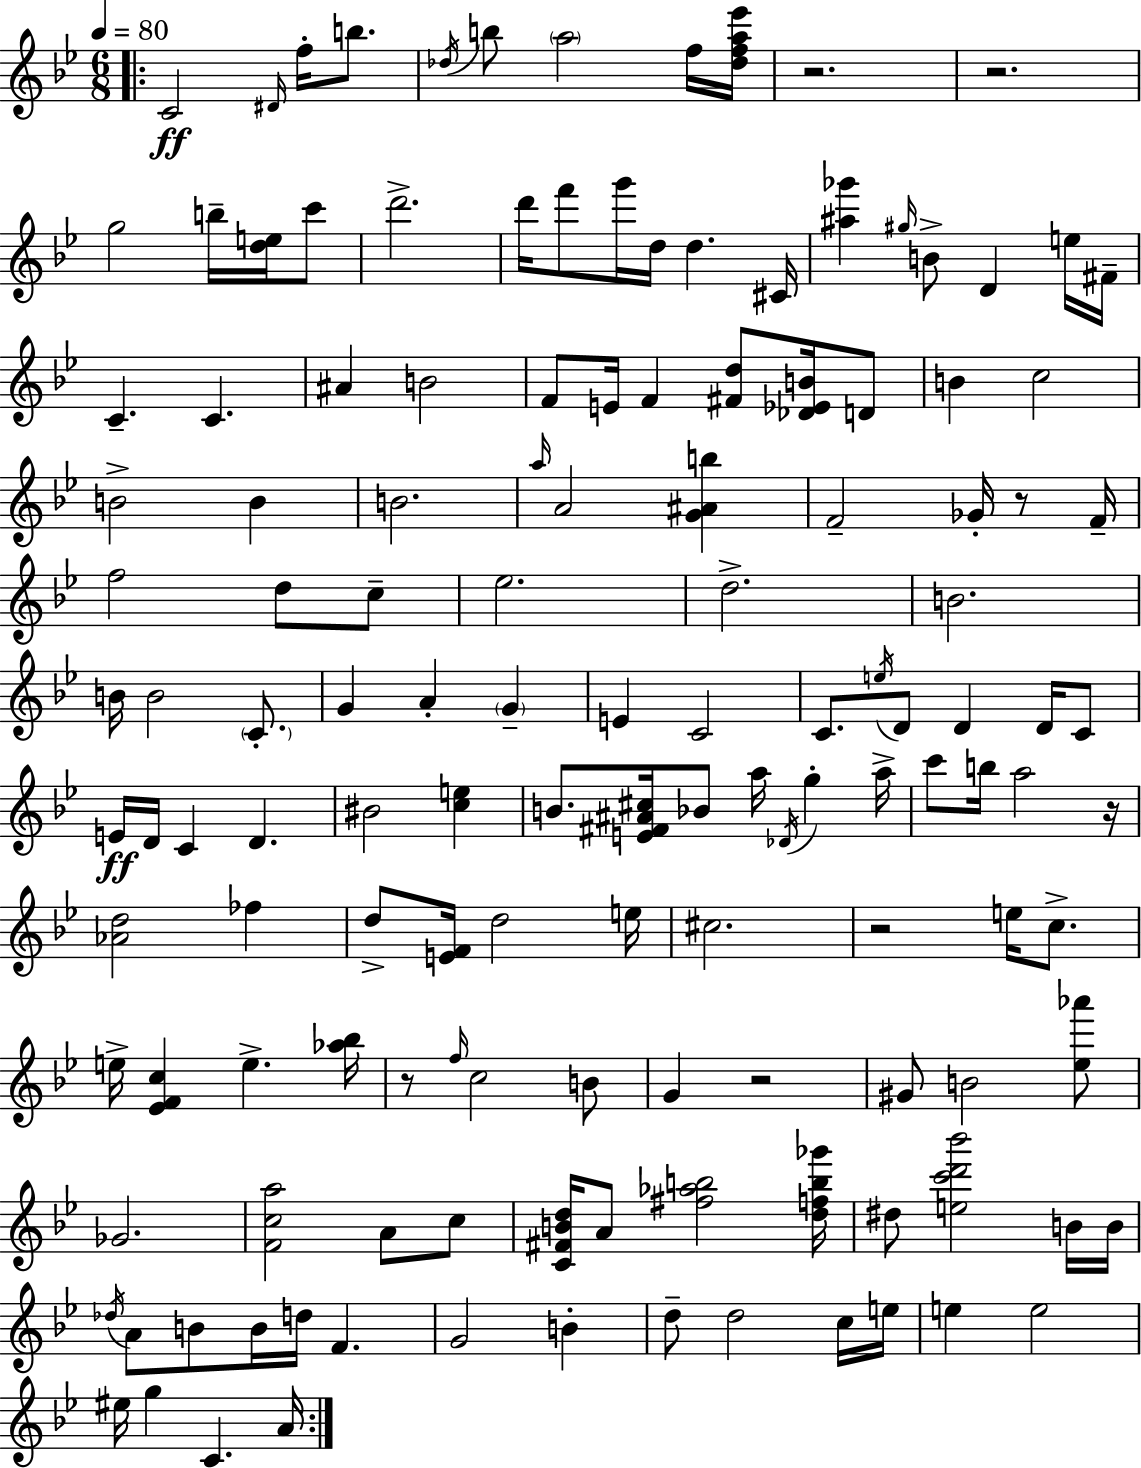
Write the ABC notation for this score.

X:1
T:
M:6/8
L:1/8
Q:1/4=80
K:Gm
|: !ff!C4 {^D/2} .f/2 =b3/2 | {/_d/2} =b a4 f/2 [_dfae']/2 | z6 | z6 |
g4 !tenuto!=b/2 [d=e]/2 c' | !accent!d'6 | d'/2 f' g'/2 d/2 d3 ^C/2 | [^a_g']2 {^g/2} !accent!=B D2 =e/2 !tenuto!^F/2 |
!tenuto!C3 C3 | ^A2 =B4 | F =E/2 F2 [^Fd] [_D_E=B]/2 =D | =B2 c4 |
!accent!=B4 =B2 | =B6 | {a/2} A4 [G^A=b]2 | !tenuto!F4 ._G/2 z !tenuto!F/2 |
f4 d !tenuto!c | e6 | !accent!d6 | =B6 |
=B/2 =B4 .C3/2 | G2 .A2 !tenuto!G2 | =E2 C4 | C3/2 {/=e/2} D D2 D/2 C |
!ff!=E/2 D/2 C2 D3 | ^B4 [c=e]2 | =B3/2 [=E^F^A^c]/2 _B =a/2 {/_D/2} .g2 !accent!=a/2 | c' =b/2 a4 z/2 |
[_Ad]4 _f2 | !accent!d [=EF]/2 d4 =e/2 | ^c6 | z4 =e/2 !accent!c3/2 |
!accent!=e/2 [_EFc]2 !accent!=e3 [_ab]/2 | z {f/2} c4 =B | G2 z4 | ^G =B4 [e_a'] |
_G6 | [Fca]4 A c | [C^F=Bd]/2 A [^f_a=b]4 [d=f=b_g']/2 | ^d [=ec'=d'b']4 =B/2 =B/2 |
{/_d/2} A =B =B/2 =d/2 F3 | G4 .=B2 | !tenuto!d d4 c/2 =e/2 | =e2 =e4 |
^e/2 g2 C3 A/2 :|